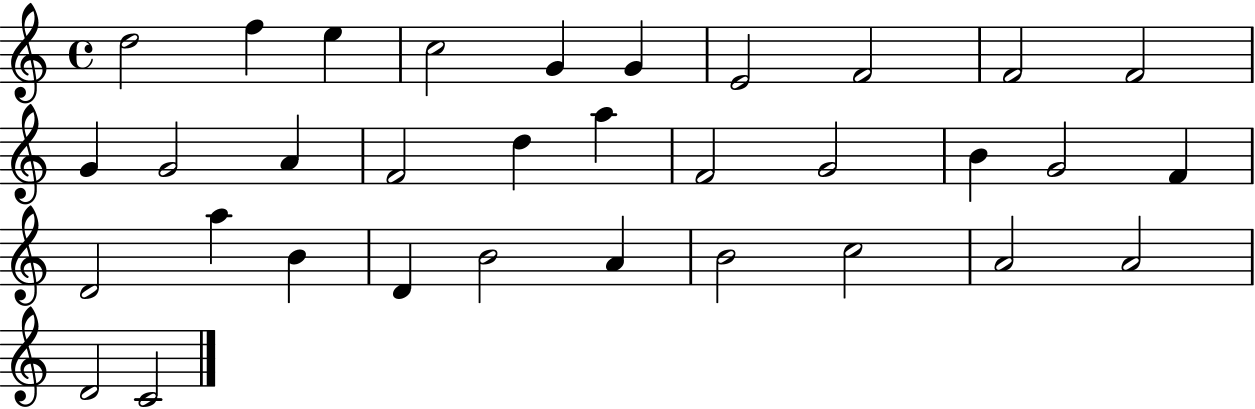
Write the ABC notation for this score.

X:1
T:
M:C
L:1/8
K:C
d4 f2 e2 | c4 G2 G2 | E4 F4 | F4 F4 |
G2 G4 A2 | F4 d2 a2 | F4 G4 | B2 G4 F2 |
D4 a2 B2 | D2 B4 A2 | B4 c4 | A4 A4 |
D4 C4 |]